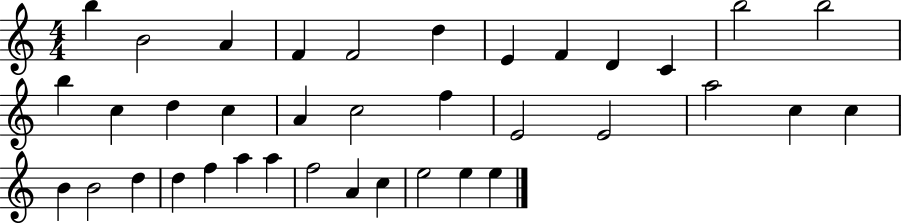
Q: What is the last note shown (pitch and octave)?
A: E5